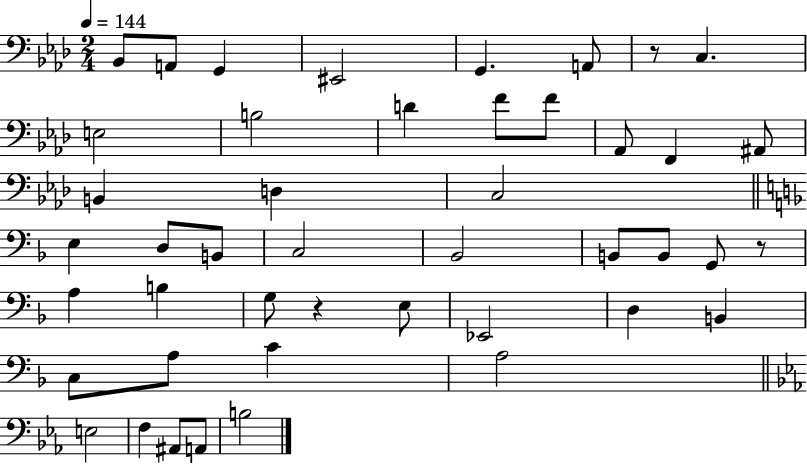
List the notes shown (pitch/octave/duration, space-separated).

Bb2/e A2/e G2/q E#2/h G2/q. A2/e R/e C3/q. E3/h B3/h D4/q F4/e F4/e Ab2/e F2/q A#2/e B2/q D3/q C3/h E3/q D3/e B2/e C3/h Bb2/h B2/e B2/e G2/e R/e A3/q B3/q G3/e R/q E3/e Eb2/h D3/q B2/q C3/e A3/e C4/q A3/h E3/h F3/q A#2/e A2/e B3/h